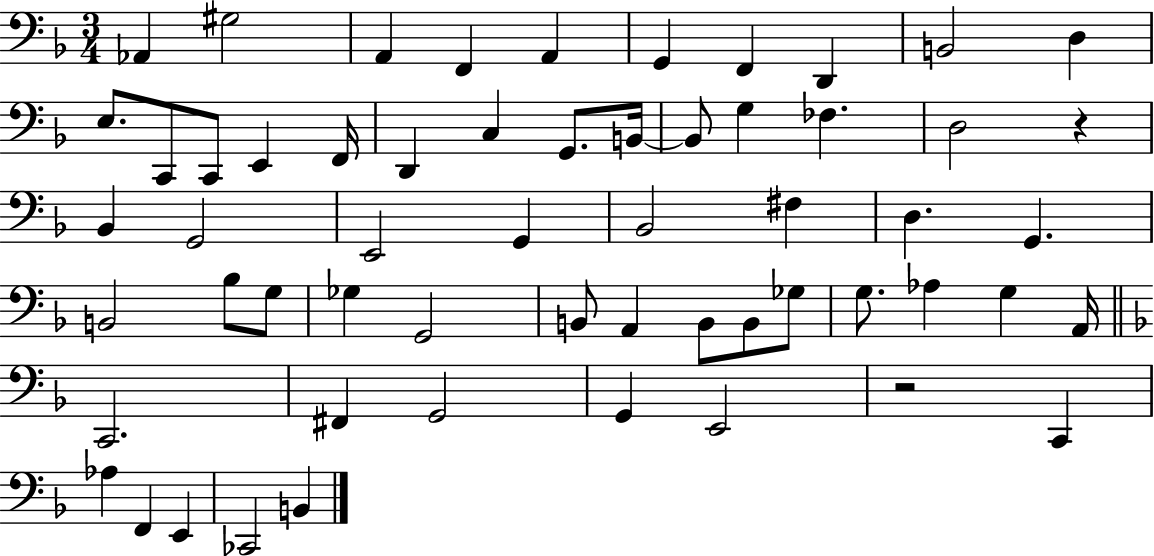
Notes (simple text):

Ab2/q G#3/h A2/q F2/q A2/q G2/q F2/q D2/q B2/h D3/q E3/e. C2/e C2/e E2/q F2/s D2/q C3/q G2/e. B2/s B2/e G3/q Fb3/q. D3/h R/q Bb2/q G2/h E2/h G2/q Bb2/h F#3/q D3/q. G2/q. B2/h Bb3/e G3/e Gb3/q G2/h B2/e A2/q B2/e B2/e Gb3/e G3/e. Ab3/q G3/q A2/s C2/h. F#2/q G2/h G2/q E2/h R/h C2/q Ab3/q F2/q E2/q Cb2/h B2/q